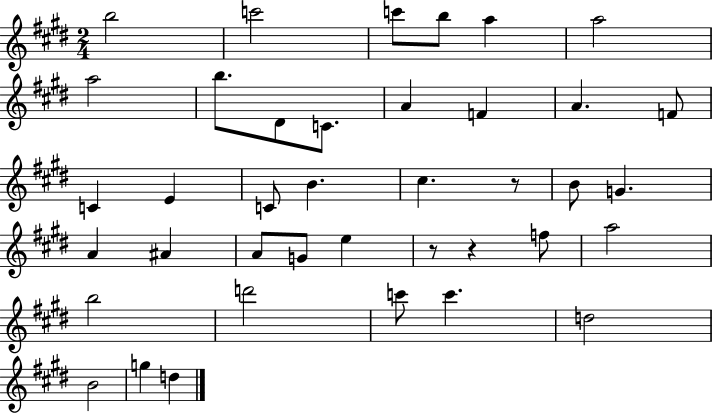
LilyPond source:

{
  \clef treble
  \numericTimeSignature
  \time 2/4
  \key e \major
  b''2 | c'''2 | c'''8 b''8 a''4 | a''2 | \break a''2 | b''8. dis'8 c'8. | a'4 f'4 | a'4. f'8 | \break c'4 e'4 | c'8 b'4. | cis''4. r8 | b'8 g'4. | \break a'4 ais'4 | a'8 g'8 e''4 | r8 r4 f''8 | a''2 | \break b''2 | d'''2 | c'''8 c'''4. | d''2 | \break b'2 | g''4 d''4 | \bar "|."
}